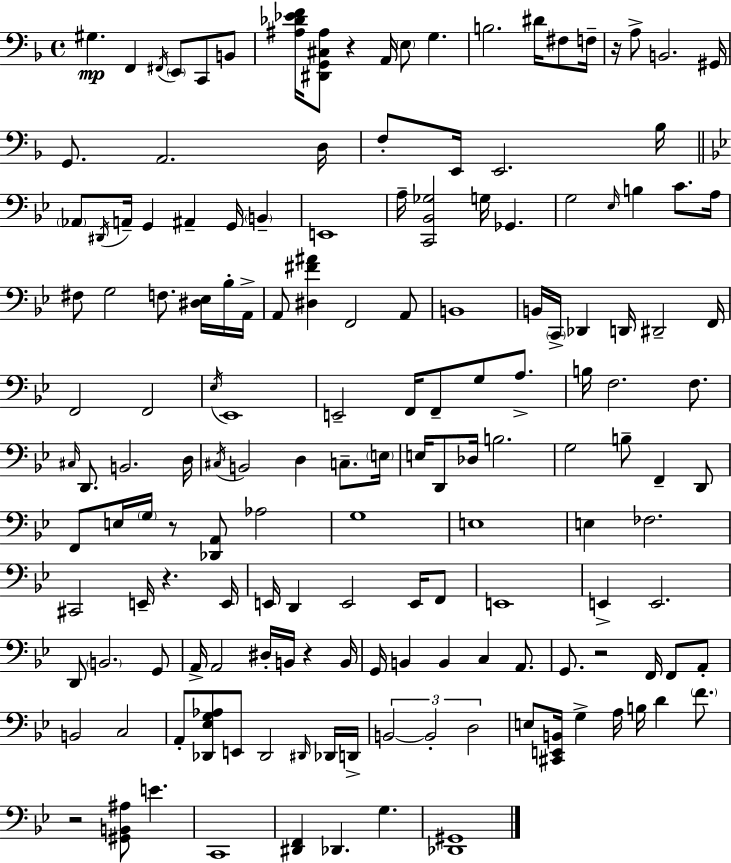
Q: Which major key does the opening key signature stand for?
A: F major